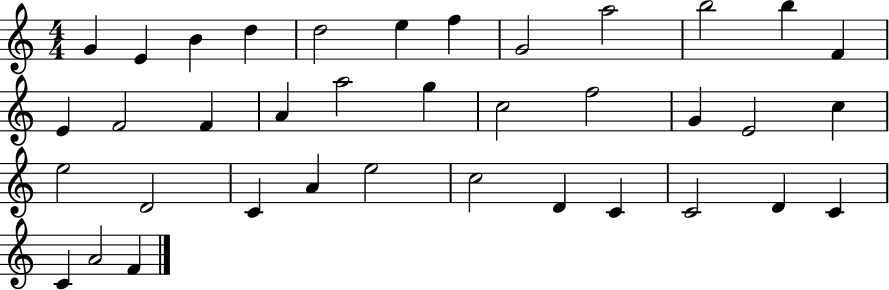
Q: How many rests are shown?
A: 0